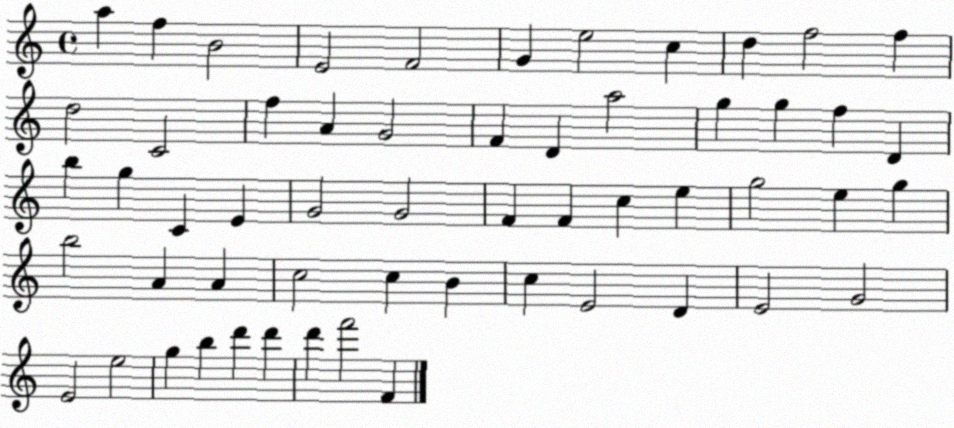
X:1
T:
M:C
L:1/8
K:C
a2 f2 B4 | E4 F4 | G2 e4 c2 | d2 f4 f2 |
d4 C4 | f2 A2 G4 | F2 D2 a4 | g2 g2 f2 D2 |
b2 g2 C2 E2 | G4 G4 | F2 F2 c2 e2 | g4 e2 g2 |
b4 A2 A2 | c4 c2 B2 | c2 E4 D2 | E4 G4 |
E4 e4 | g2 b2 d'2 d'2 | d'2 f'4 F2 |]